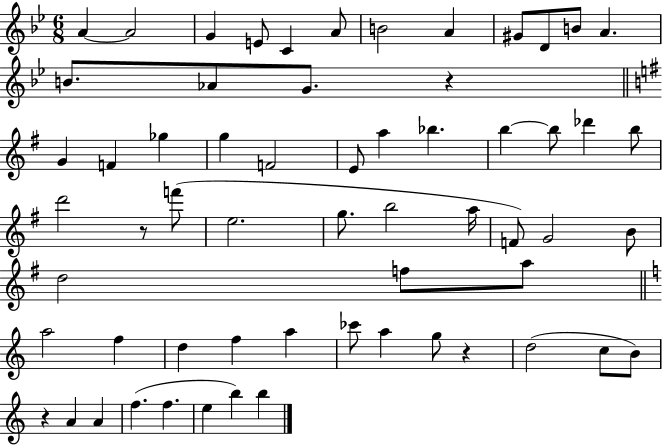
{
  \clef treble
  \numericTimeSignature
  \time 6/8
  \key bes \major
  a'4~ a'2 | g'4 e'8 c'4 a'8 | b'2 a'4 | gis'8 d'8 b'8 a'4. | \break b'8. aes'8 g'8. r4 | \bar "||" \break \key g \major g'4 f'4 ges''4 | g''4 f'2 | e'8 a''4 bes''4. | b''4~ b''8 des'''4 b''8 | \break d'''2 r8 f'''8( | e''2. | g''8. b''2 a''16 | f'8) g'2 b'8 | \break d''2 f''8 a''8 | \bar "||" \break \key a \minor a''2 f''4 | d''4 f''4 a''4 | ces'''8 a''4 g''8 r4 | d''2( c''8 b'8) | \break r4 a'4 a'4 | f''4.( f''4. | e''4 b''4) b''4 | \bar "|."
}